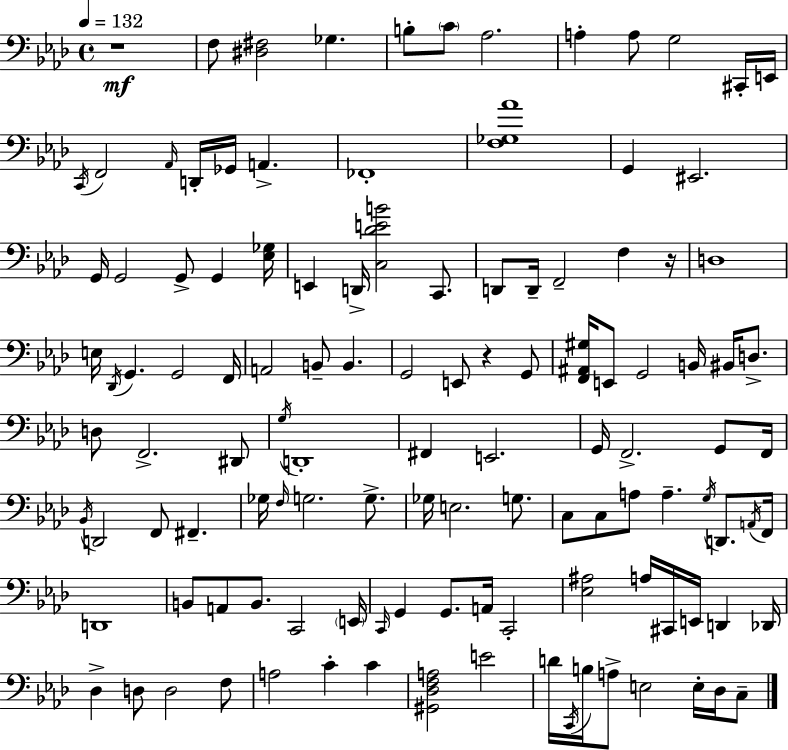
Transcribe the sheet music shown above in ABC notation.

X:1
T:
M:C
L:1/8
Q:1/4=132
K:Ab clef=bass
!mf!z8 | F, [^D,^F,]4 _G,3 | .=B, C A,6 | .=A,2 =A, G,4 .^C,,/2 =E,,/2 |
{/C,,/2} F,,4 {A,,/2} .=D,,/2 _G,,/2 !accent!=A,,3 | ._F,,8 | [F,_G,A]8 | G,,2 ^E,,6 |
G,,/2 G,,4 !accent!G,, G,,2 [E,_G,]/2 | =E,,2 !accent!=D,,/2 [C,_D=E=B]4 C,,3/2 | =D,, !tenuto!=D,,/2 !tenuto!F,,4 F,2 z/2 | =D,8 |
=E,/2 {/D,,/2} G,,3 G,,4 F,,/2 | =A,,4 !tenuto!=B,, =B,,3 | G,,4 =E,, z2 G,, | [F,,^A,,^G,]/2 =E,, =G,,4 =B,,/2 ^B,,/2 !accent!=D,3/2 |
=D, !accent!F,,6 ^D,, | {/G,/2} .=D,,8 | ^F,,2 =E,,6 | G,,/2 !accent!F,,6 G,, F,,/2 |
{/B,,/2} =D,,4 F,, !tenuto!^F,,3 | _G,/2 {F,/2} =G,6 !accent!=G,3/2 | _G,/2 =E,6 =G,3/2 | C, C, =A, !tenuto!=A,3 {/G,/2} =D,,3/2 {/=A,,/2} F,,/2 |
=D,,8 | =B,, =A,, =B,,3/2 C,,4 =E,,/2 | {C,,/2} G,,2 G,,3/2 =A,,/2 .C,,4 | [E,^A,]4 =A,/2 ^C,,/2 =E,,/2 =D,,2 _D,,/2 |
!accent!D,2 =D, =D,4 F, | =A,4 .C2 C2 | [^G,,D,F,=A,]4 =E4 | =D/2 {/C,,/2} =B,/2 !accent!=A, =E,4 .=E,/2 _D,/2 !tenuto!C, |]